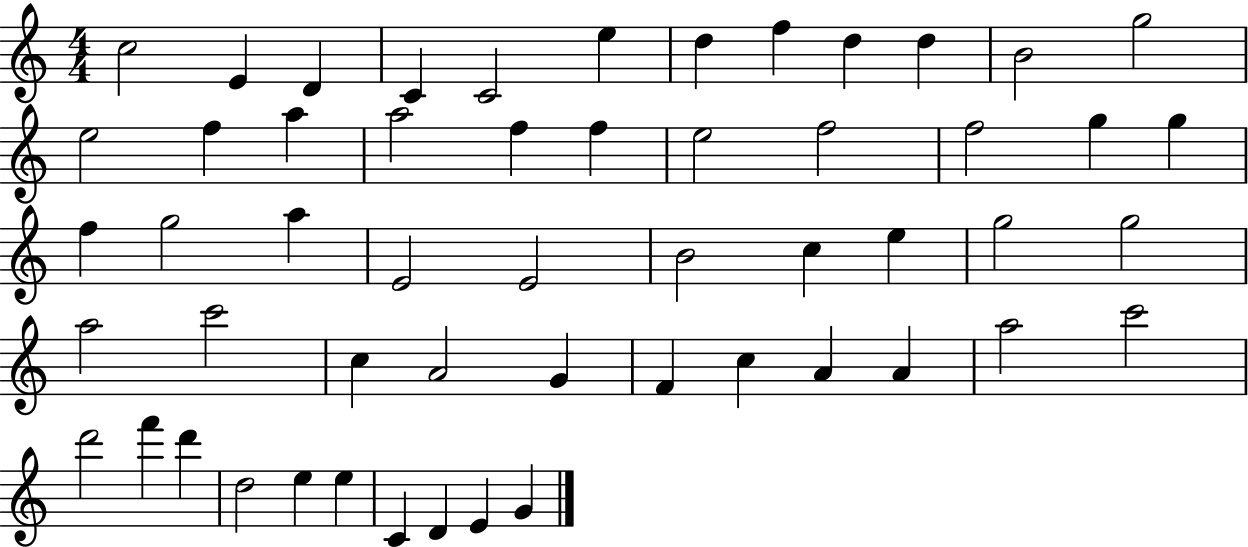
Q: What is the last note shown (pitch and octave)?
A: G4